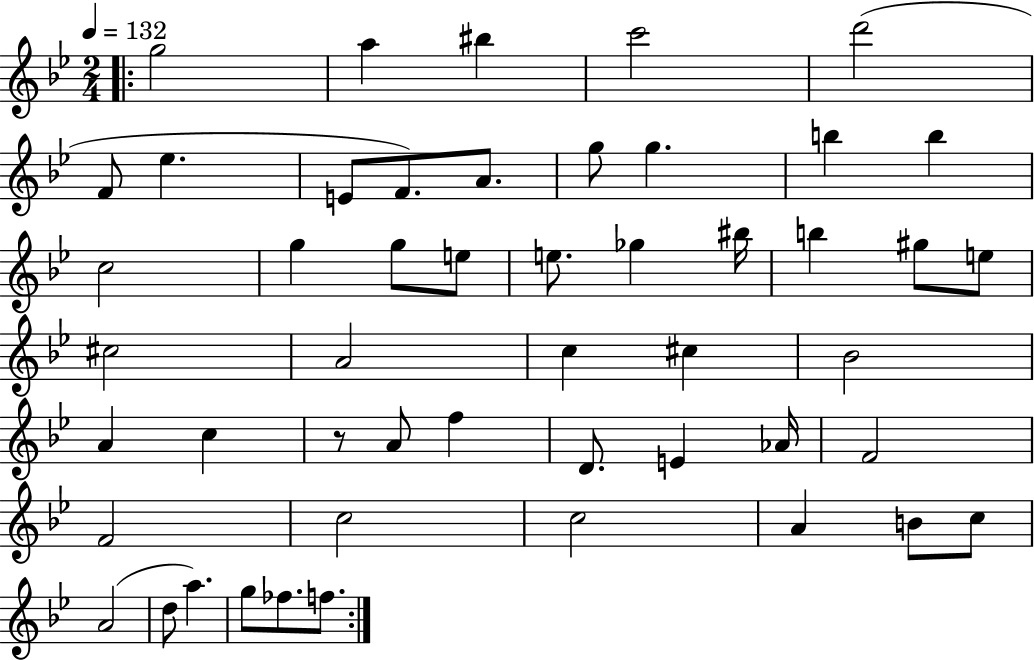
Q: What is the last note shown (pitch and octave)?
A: F5